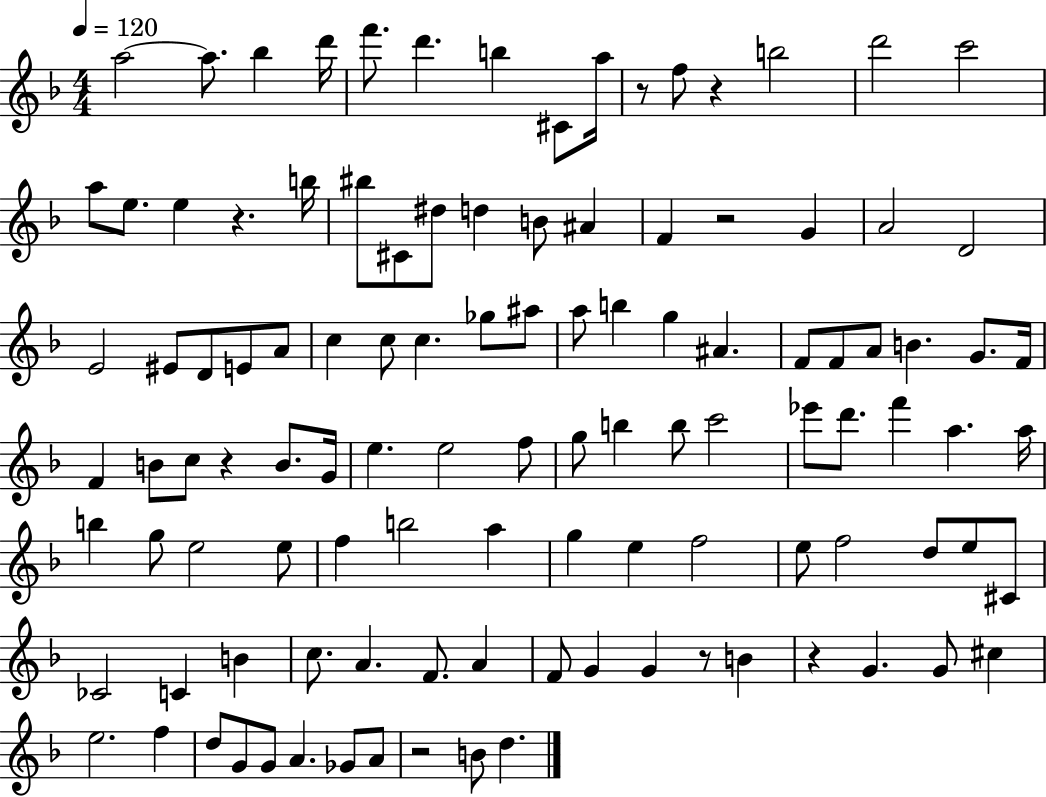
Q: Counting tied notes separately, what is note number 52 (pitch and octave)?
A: G4